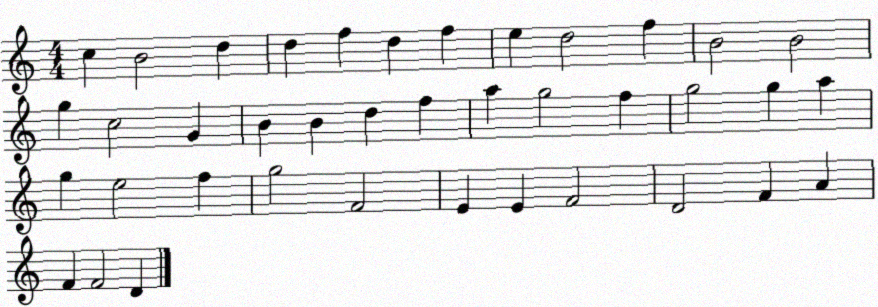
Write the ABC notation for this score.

X:1
T:
M:4/4
L:1/8
K:C
c2 B4 d2 | d2 f2 d2 f2 | e2 d4 f2 | B4 B4 |
g2 c4 G2 | B2 B2 d2 f2 | a2 g4 f2 | g4 g2 a2 |
g2 e4 f2 | g4 F4 | E2 E2 F4 | D4 F2 A2 |
F2 F4 D2 |]